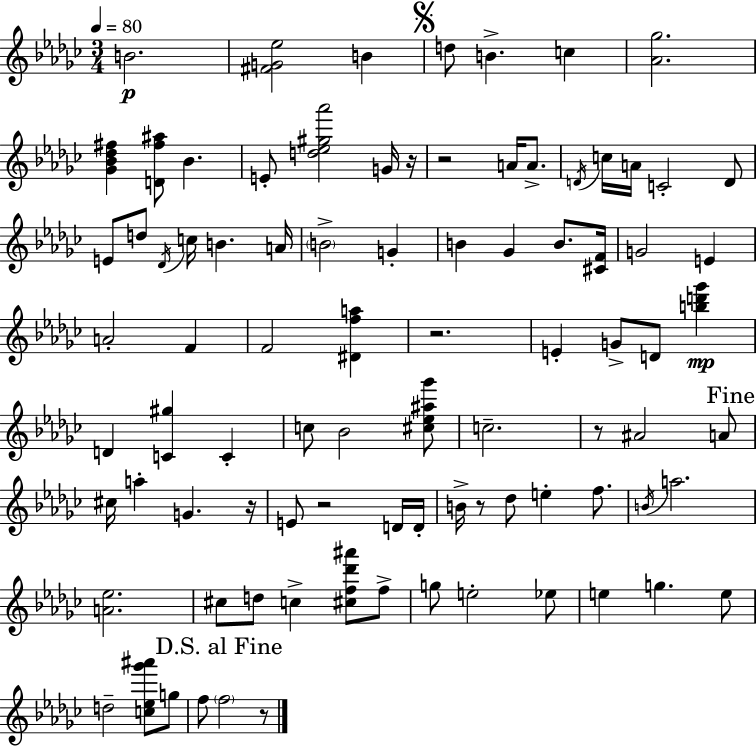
{
  \clef treble
  \numericTimeSignature
  \time 3/4
  \key ees \minor
  \tempo 4 = 80
  b'2.\p | <fis' g' ees''>2 b'4 | \mark \markup { \musicglyph "scripts.segno" } d''8 b'4.-> c''4 | <aes' ges''>2. | \break <ges' bes' des'' fis''>4 <d' fis'' ais''>8 bes'4. | e'8-. <d'' ees'' gis'' aes'''>2 g'16 r16 | r2 a'16 a'8.-> | \acciaccatura { d'16 } c''16 a'16 c'2-. d'8 | \break e'8 d''8 \acciaccatura { des'16 } c''16 b'4. a'16 | \parenthesize b'2-> g'4-. | b'4 ges'4 b'8. <cis' f'>16 | g'2 e'4 | \break a'2-. f'4 | f'2 <dis' f'' a''>4 | r2. | e'4-. g'8-> d'8 <b'' d''' ges'''>4\mp | \break d'4 <c' gis''>4 c'4-. | c''8 bes'2 <cis'' ees'' ais'' ges'''>8 | c''2.-- | r8 ais'2 a'8 | \break \once \override Score.RehearsalMark.break-visibility = #begin-of-line-invisible \once \override Score.RehearsalMark.self-alignment-X = #RIGHT \mark "Fine" cis''16 a''4-. g'4. r16 | e'8 r2 d'16 d'16-. | b'16-> r8 des''8 e''4-. f''8. | \acciaccatura { b'16 } a''2. | \break <a' ees''>2. | cis''8 d''8 c''4-> <cis'' f'' des''' ais'''>8 f''8-> | g''8 e''2-. ees''8 | e''4 g''4. e''8 | \break d''2-- <c'' ees'' ges''' ais'''>8 g''8 | f''8 \parenthesize f''2 r8 | \once \override Score.RehearsalMark.break-visibility = #begin-of-line-invisible \once \override Score.RehearsalMark.self-alignment-X = #RIGHT \mark "D.S. al Fine" \bar "|."
}